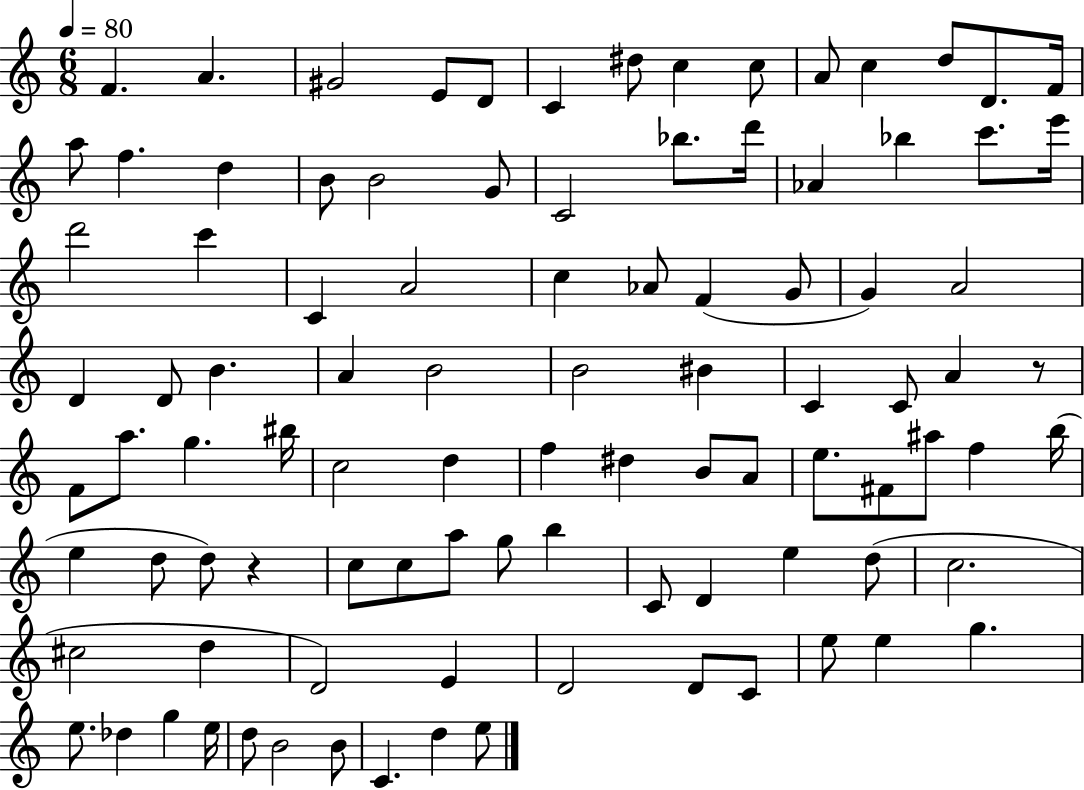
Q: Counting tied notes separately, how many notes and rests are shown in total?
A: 97